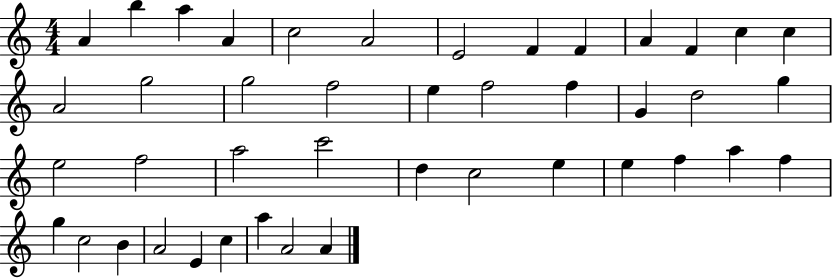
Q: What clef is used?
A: treble